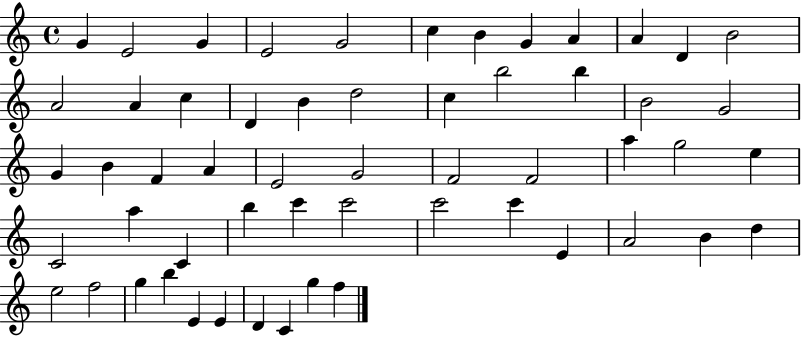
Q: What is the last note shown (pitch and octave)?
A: F5